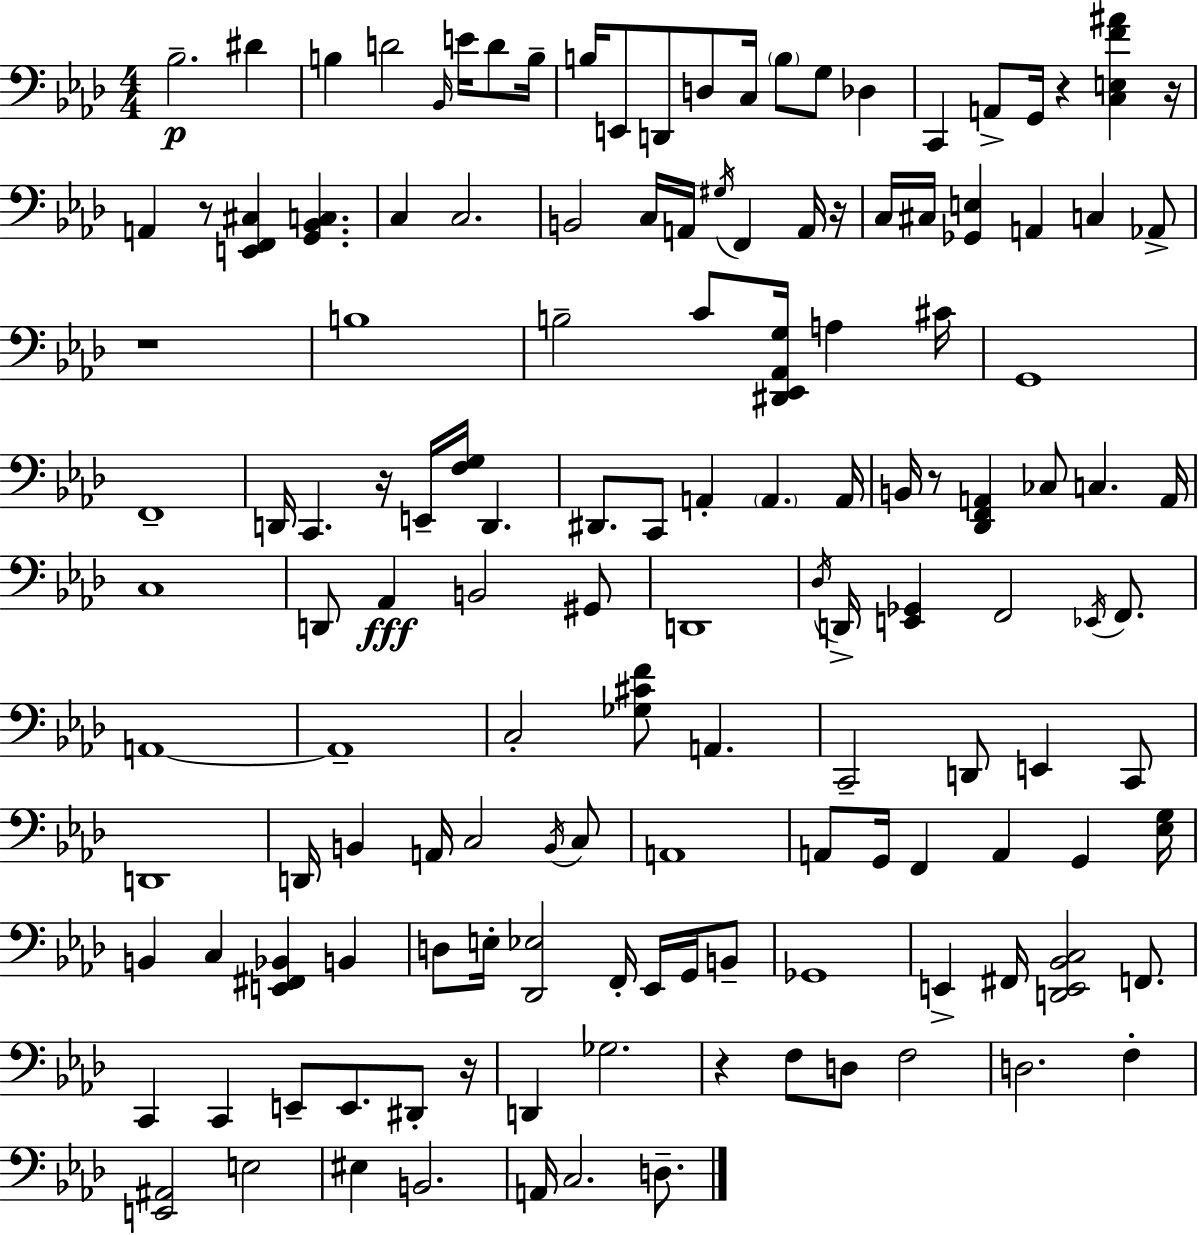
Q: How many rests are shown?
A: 9